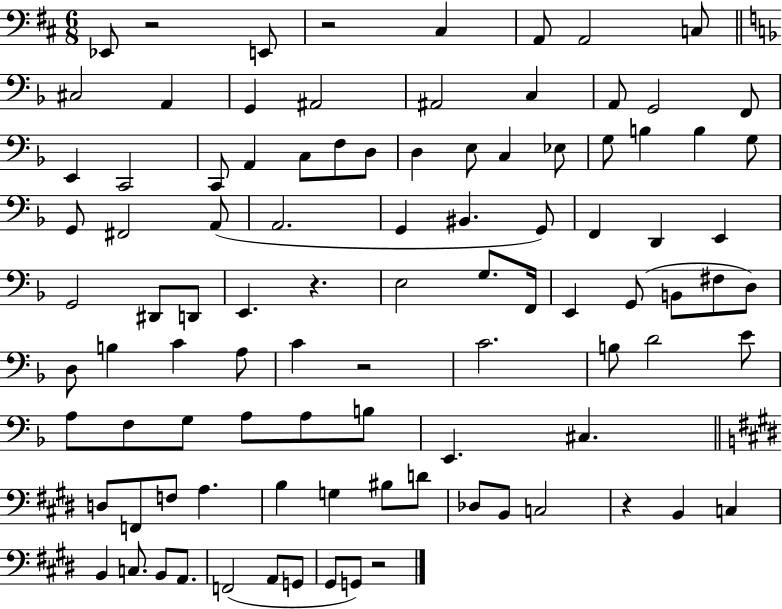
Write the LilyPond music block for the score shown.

{
  \clef bass
  \numericTimeSignature
  \time 6/8
  \key d \major
  ees,8 r2 e,8 | r2 cis4 | a,8 a,2 c8 | \bar "||" \break \key f \major cis2 a,4 | g,4 ais,2 | ais,2 c4 | a,8 g,2 f,8 | \break e,4 c,2 | c,8 a,4 c8 f8 d8 | d4 e8 c4 ees8 | g8 b4 b4 g8 | \break g,8 fis,2 a,8( | a,2. | g,4 bis,4. g,8) | f,4 d,4 e,4 | \break g,2 dis,8 d,8 | e,4. r4. | e2 g8. f,16 | e,4 g,8( b,8 fis8 d8) | \break d8 b4 c'4 a8 | c'4 r2 | c'2. | b8 d'2 e'8 | \break a8 f8 g8 a8 a8 b8 | e,4. cis4. | \bar "||" \break \key e \major d8 f,8 f8 a4. | b4 g4 bis8 d'8 | des8 b,8 c2 | r4 b,4 c4 | \break b,4 c8. b,8 a,8. | f,2( a,8 g,8 | gis,8 g,8) r2 | \bar "|."
}